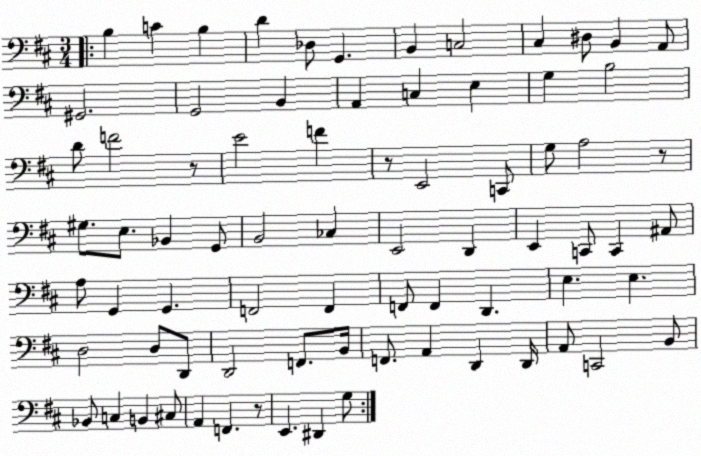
X:1
T:
M:3/4
L:1/8
K:D clef=bass
|: B,2 =C2 B,2 | D2 _D, G,,3 | B,,2 =C,4 | C,2 ^D, B,,2 A,, |
^G,,6 | G,,4 B,,2 | A,,2 =C,2 E,2 | G,2 B,4 |
D =F4 z | E4 =F2 | z E,,4 =C,, | G, A,4 z |
^G,3/2 E,3/2 _B,,2 =G,, | B,,4 _C,2 | E,,4 D,,2 | E,,2 =C,, =C,,2 ^A,, |
A, G,,2 G,,3 | =F,,4 =F,,2 | =F,, =F,,2 D,,3 | E,3 E,3 |
D,4 D, D,, | D,,4 =F,,3/2 B,,/2 | =F,,3/2 A,,2 D,,2 D,,/2 | A,, =C,,4 B,, |
_B,, =C,2 =B,,2 ^C, | A,,2 =F,,3 z | E,,3 ^D,,2 G, :|